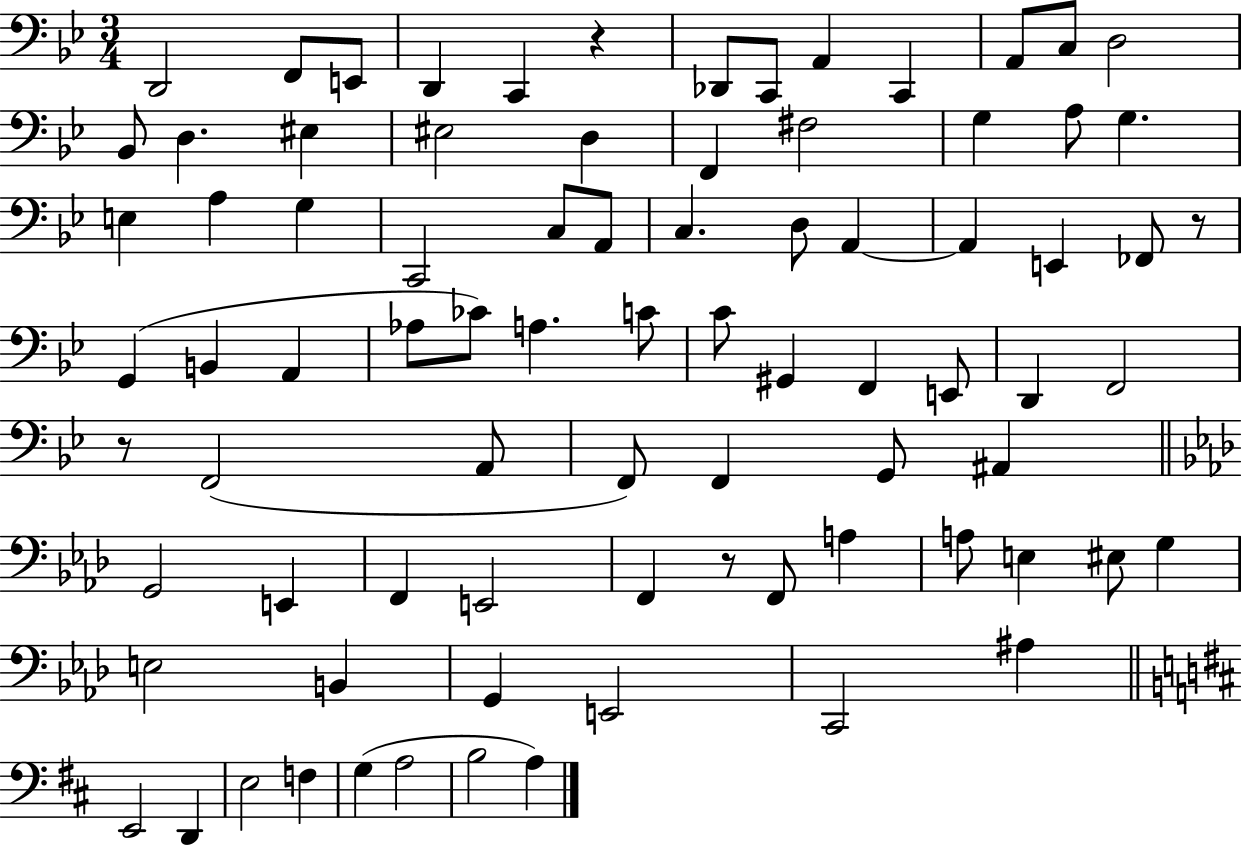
X:1
T:
M:3/4
L:1/8
K:Bb clef=bass
D,,4 F,, =E,, | D,,2 C,,2 z2 | _D,, C,, A,,2 C,,2 | A,, C, D,4 |
B,, D,3 ^E,2 | ^E,4 D,2 | F,,2 ^F,4 | G,2 A, G,3 |
=E,2 A,2 G,2 | C,,4 C, A,, | C,3 D, A,,2- | A,,2 =E,,2 _F,, z |
(G,,2 =B,,2 A,,2 | _A, _C) =A,3 =C | C ^G,,2 F,,2 =E,, | D,,2 F,,4 |
z (F,,4 A,, | F,,) F,,2 G,, ^A,,2 ||
K:Ab clef=bass
G,,4 =E,,2 | F,,2 =E,,4 | F,,2 z F,, =A,2 | =A, =E,2 ^E, G,2 |
=E,4 =B,,2 | G,,2 =E,,4 | C,,4 ^A,2 ||
K:D clef=bass
E,,4 D,,2 | E,4 =F,2 | (G,2 A,4 | B,4 A,2) |]